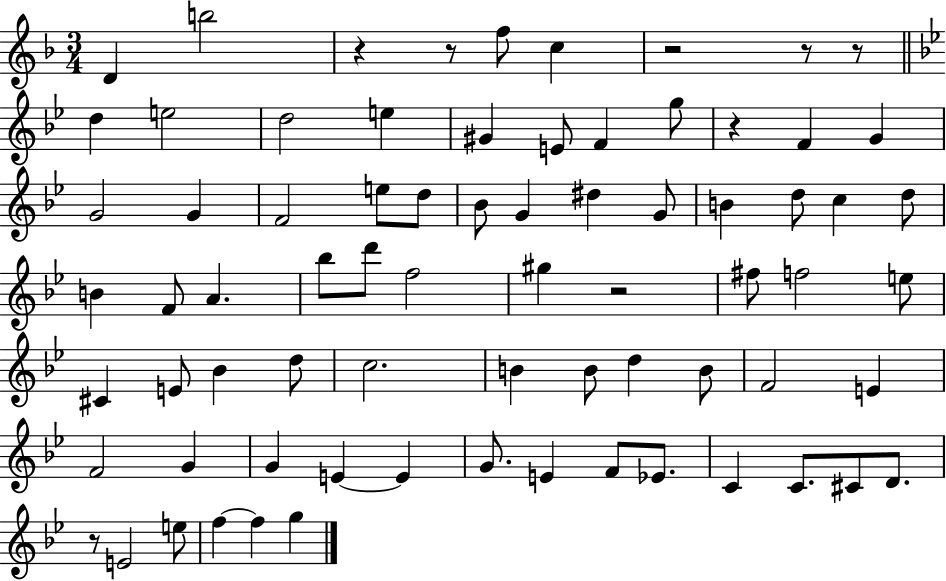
{
  \clef treble
  \numericTimeSignature
  \time 3/4
  \key f \major
  d'4 b''2 | r4 r8 f''8 c''4 | r2 r8 r8 | \bar "||" \break \key g \minor d''4 e''2 | d''2 e''4 | gis'4 e'8 f'4 g''8 | r4 f'4 g'4 | \break g'2 g'4 | f'2 e''8 d''8 | bes'8 g'4 dis''4 g'8 | b'4 d''8 c''4 d''8 | \break b'4 f'8 a'4. | bes''8 d'''8 f''2 | gis''4 r2 | fis''8 f''2 e''8 | \break cis'4 e'8 bes'4 d''8 | c''2. | b'4 b'8 d''4 b'8 | f'2 e'4 | \break f'2 g'4 | g'4 e'4~ e'4 | g'8. e'4 f'8 ees'8. | c'4 c'8. cis'8 d'8. | \break r8 e'2 e''8 | f''4~ f''4 g''4 | \bar "|."
}